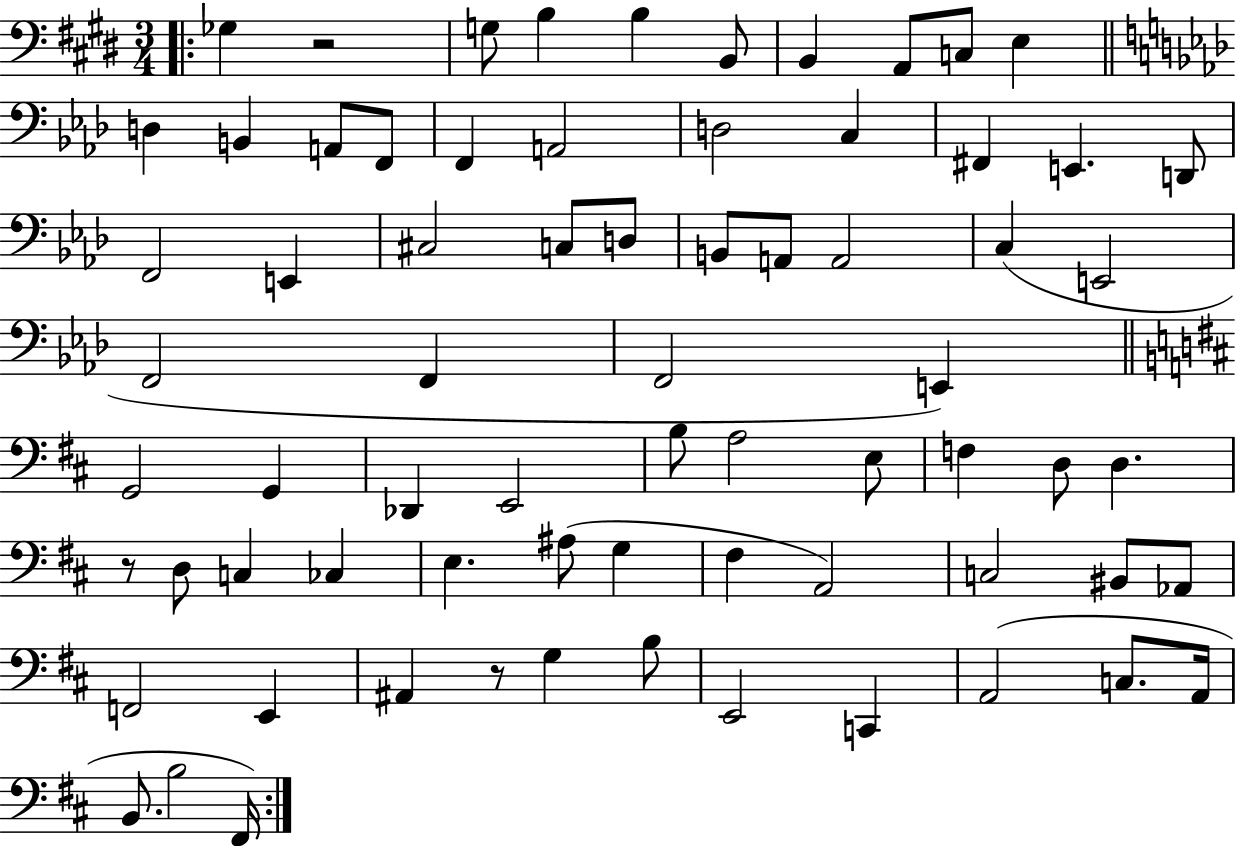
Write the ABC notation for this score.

X:1
T:
M:3/4
L:1/8
K:E clef=bass
|: _G,2 z4 | =G, B,2 B,2 B,, | B,,2 A,, =C, E,2 ||
K:Ab clef=bass
=D,2 =B,,2 =A,, F,, | F,,2 =A,,4 | =D,4 C,2 | ^F,,2 =E,,3 =D,, |
F,,4 =E,,2 | ^C,4 =C, =D, | =B,, =A,, =A,,4 | (C,2 =E,,4 |
F,,4 F,,2 | F,,4 =E,,2) ||
K:Bm clef=bass
G,,4 G,,2 | _D,,2 E,,4 | B, A,4 E, | =F,2 D, D,3 |
z D, =C,2 _C,2 | E,3 (^A, G,2 | F,2 A,,4) | =C,4 ^B,, _A,, |
=F,,4 E,,2 | ^A,,2 z G,2 B, | E,,4 =C,,2 | (A,,4 =C,3/2 A,,/2 |
B,,3/2 B,4 F,,/2) :|